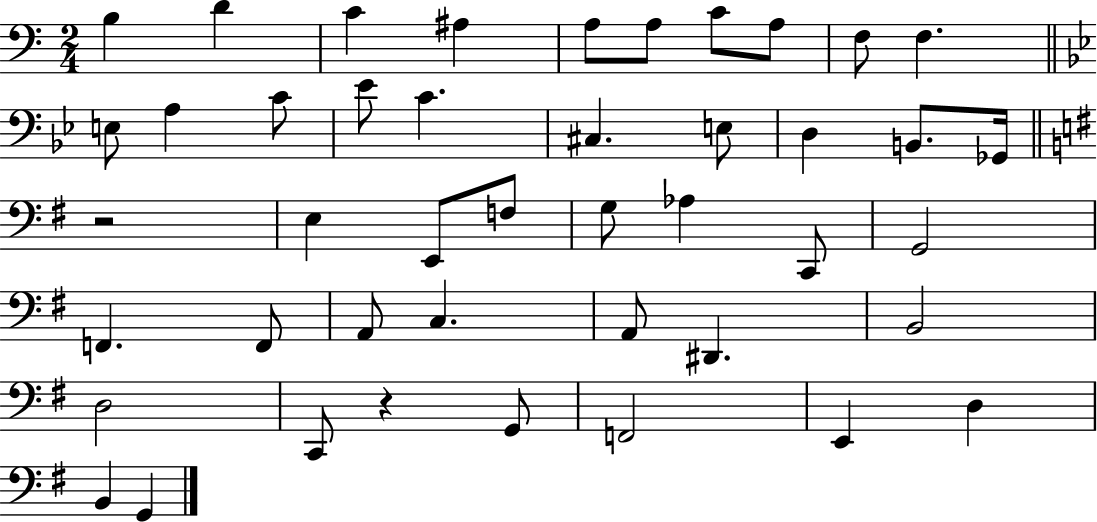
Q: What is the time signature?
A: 2/4